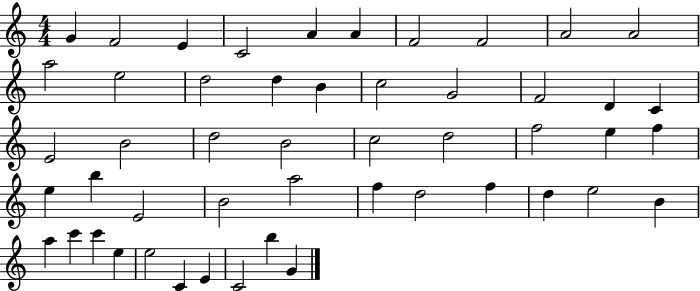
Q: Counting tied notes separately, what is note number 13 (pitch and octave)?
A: D5